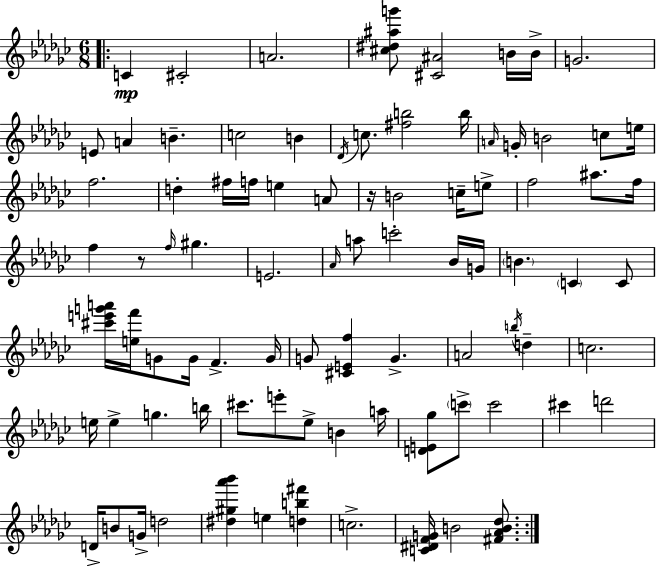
C4/q C#4/h A4/h. [C#5,D#5,A#5,G6]/e [C#4,A#4]/h B4/s B4/s G4/h. E4/e A4/q B4/q. C5/h B4/q {Db4/s} C5/e. [F#5,B5]/h B5/s {A4/s} G4/s B4/h C5/e E5/s F5/h. D5/q F#5/s F5/s E5/q A4/e R/s B4/h C5/s E5/e F5/h A#5/e. F5/s F5/q R/e {F5/s} G#5/q. E4/h. {Ab4/s} A5/e C6/h Bb4/s G4/s B4/q. C4/q C4/e [C#6,E6,G6,A6]/s [E5,F6]/s G4/e G4/s F4/q. G4/s G4/e [C#4,E4,F5]/q G4/q. A4/h {B5/s} D5/q C5/h. E5/s E5/q G5/q. B5/s C#6/e. E6/e Eb5/e B4/q A5/s [D4,E4,Gb5]/e C6/e C6/h C#6/q D6/h D4/s B4/e G4/s D5/h [D#5,G#5,Ab6,Bb6]/q E5/q [D5,B5,F#6]/q C5/h. [C4,D#4,F4,G4]/s B4/h [F#4,Ab4,B4,Db5]/e.